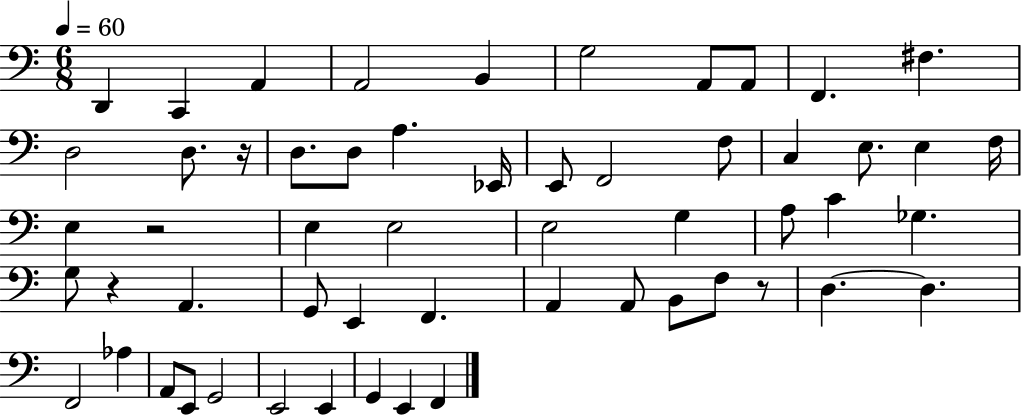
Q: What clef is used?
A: bass